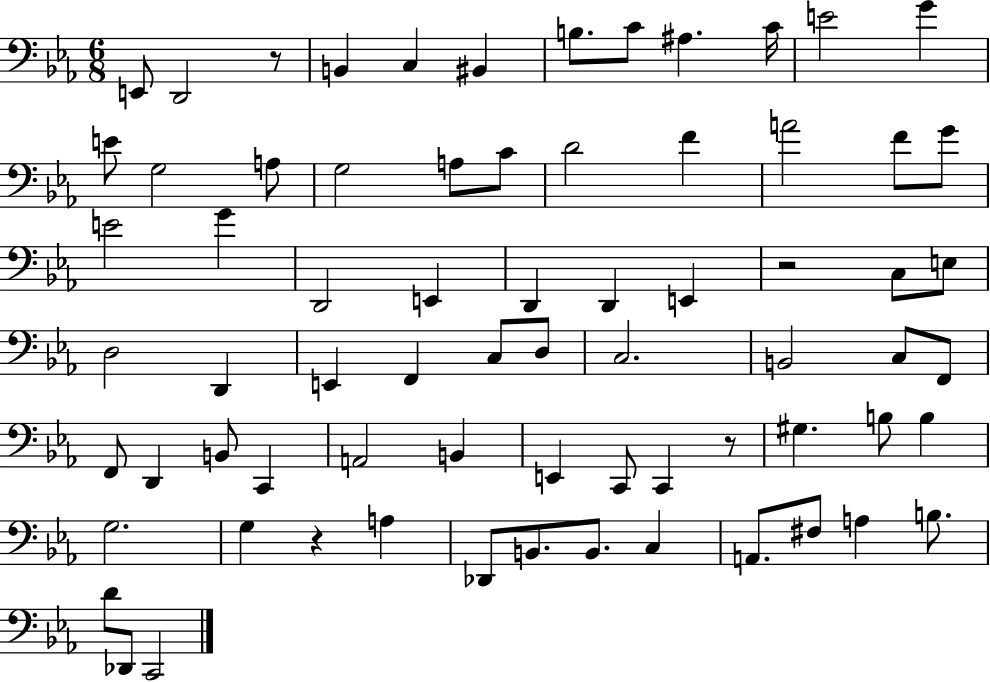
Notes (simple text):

E2/e D2/h R/e B2/q C3/q B#2/q B3/e. C4/e A#3/q. C4/s E4/h G4/q E4/e G3/h A3/e G3/h A3/e C4/e D4/h F4/q A4/h F4/e G4/e E4/h G4/q D2/h E2/q D2/q D2/q E2/q R/h C3/e E3/e D3/h D2/q E2/q F2/q C3/e D3/e C3/h. B2/h C3/e F2/e F2/e D2/q B2/e C2/q A2/h B2/q E2/q C2/e C2/q R/e G#3/q. B3/e B3/q G3/h. G3/q R/q A3/q Db2/e B2/e. B2/e. C3/q A2/e. F#3/e A3/q B3/e. D4/e Db2/e C2/h